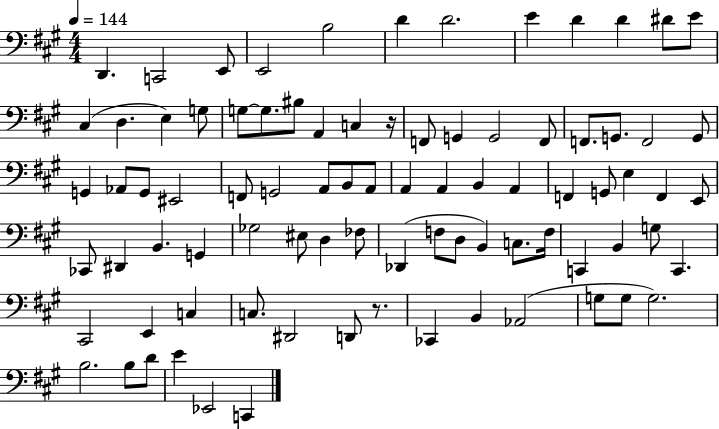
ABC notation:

X:1
T:
M:4/4
L:1/8
Q:1/4=144
K:A clef=bass
D,,3 =C,,4 E,, | E,,4 B,4 | D2 D6 | E2 D2 D2 ^D E |
(C,2 D,3 E,2) =G, | =G,- =G,3/2 ^B, A,,2 =C,2 z/2 | =F,, =G,,2 =G,,4 =F,, | =F,,3/2 =G,,3/2 =F,,4 =G,, |
=G,,2 _A,, =G,, ^E,,4 | =F,, =G,,4 A,, B,, A,, | A,,2 A,,2 B,,2 A,,2 | =F,,2 =G,, E,2 =F,,2 E,, |
_C,, ^D,,2 B,,3 =G,,2 | _G,4 ^E, D,2 _F, | (_D,,2 =F, =D, B,,2) =C,3/2 =F,/2 | =C,,2 B,,2 =G, =C,,3 |
C,,4 E,,2 =C,2 | =C,3/2 ^D,,4 =D,, z3/2 | _C,,2 B,,2 (_A,,4 | =G, =G, =G,6) |
B,6 B, D | E2 _E,,4 =C,,2 |]